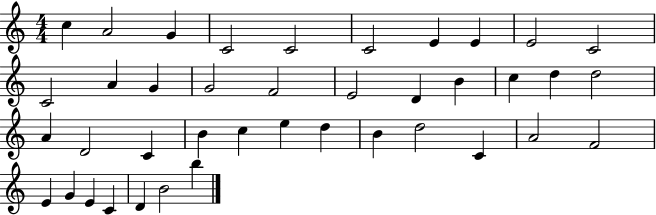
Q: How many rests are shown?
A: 0